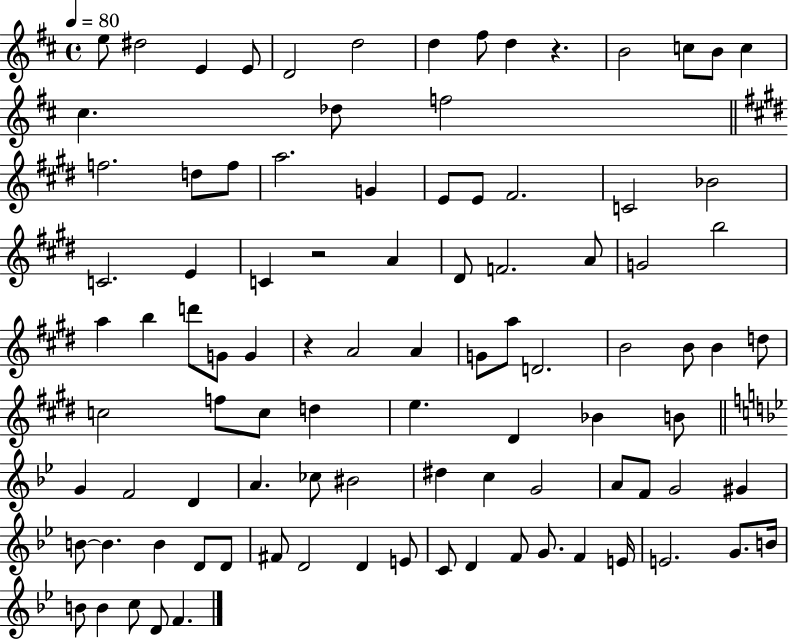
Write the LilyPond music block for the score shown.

{
  \clef treble
  \time 4/4
  \defaultTimeSignature
  \key d \major
  \tempo 4 = 80
  e''8 dis''2 e'4 e'8 | d'2 d''2 | d''4 fis''8 d''4 r4. | b'2 c''8 b'8 c''4 | \break cis''4. des''8 f''2 | \bar "||" \break \key e \major f''2. d''8 f''8 | a''2. g'4 | e'8 e'8 fis'2. | c'2 bes'2 | \break c'2. e'4 | c'4 r2 a'4 | dis'8 f'2. a'8 | g'2 b''2 | \break a''4 b''4 d'''8 g'8 g'4 | r4 a'2 a'4 | g'8 a''8 d'2. | b'2 b'8 b'4 d''8 | \break c''2 f''8 c''8 d''4 | e''4. dis'4 bes'4 b'8 | \bar "||" \break \key bes \major g'4 f'2 d'4 | a'4. ces''8 bis'2 | dis''4 c''4 g'2 | a'8 f'8 g'2 gis'4 | \break b'8~ b'4. b'4 d'8 d'8 | fis'8 d'2 d'4 e'8 | c'8 d'4 f'8 g'8. f'4 e'16 | e'2. g'8. b'16 | \break b'8 b'4 c''8 d'8 f'4. | \bar "|."
}